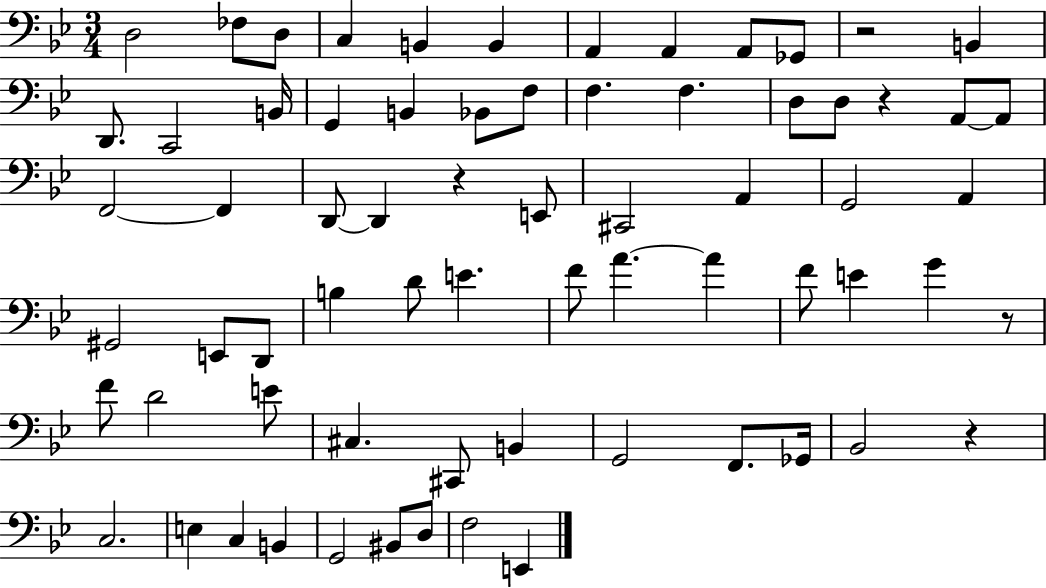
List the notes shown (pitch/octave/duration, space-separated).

D3/h Fb3/e D3/e C3/q B2/q B2/q A2/q A2/q A2/e Gb2/e R/h B2/q D2/e. C2/h B2/s G2/q B2/q Bb2/e F3/e F3/q. F3/q. D3/e D3/e R/q A2/e A2/e F2/h F2/q D2/e D2/q R/q E2/e C#2/h A2/q G2/h A2/q G#2/h E2/e D2/e B3/q D4/e E4/q. F4/e A4/q. A4/q F4/e E4/q G4/q R/e F4/e D4/h E4/e C#3/q. C#2/e B2/q G2/h F2/e. Gb2/s Bb2/h R/q C3/h. E3/q C3/q B2/q G2/h B#2/e D3/e F3/h E2/q